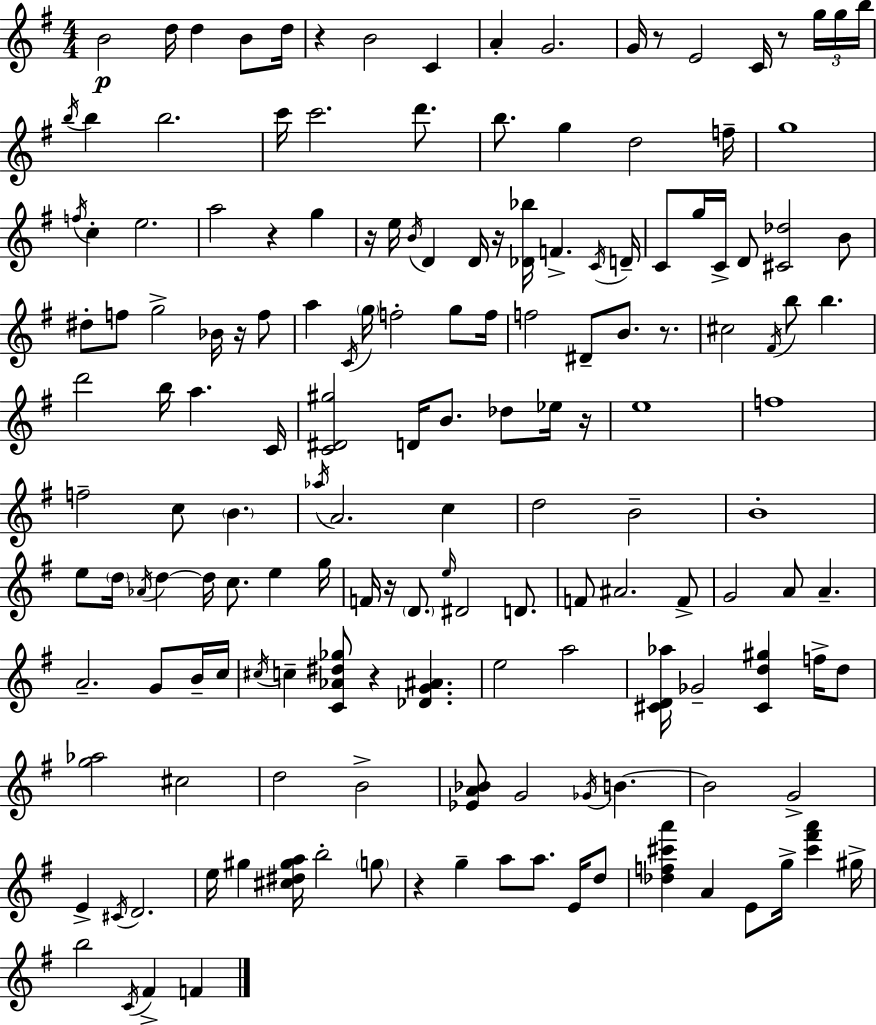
B4/h D5/s D5/q B4/e D5/s R/q B4/h C4/q A4/q G4/h. G4/s R/e E4/h C4/s R/e 3(G5/s G5/s B5/s) {B5/s} B5/q B5/h. C6/s C6/h. D6/e. B5/e. G5/q D5/h F5/s G5/w {F5/s} C5/q E5/h. A5/h R/q G5/q R/s E5/s {B4/s} D4/q D4/s R/s [Db4,Bb5]/s F4/q. {C4/s} D4/s C4/e G5/s C4/s D4/e [C#4,Db5]/h B4/e D#5/e F5/e G5/h Bb4/s R/s F5/e A5/q {C4/s} G5/s F5/h G5/e F5/s F5/h D#4/e B4/e. R/e. C#5/h {F#4/s} B5/e B5/q. D6/h B5/s A5/q. C4/s [C4,D#4,G#5]/h D4/s B4/e. Db5/e Eb5/s R/s E5/w F5/w F5/h C5/e B4/q. {Ab5/s} A4/h. C5/q D5/h B4/h B4/w E5/e D5/s {Ab4/s} D5/q D5/s C5/e. E5/q G5/s F4/s R/s D4/e. {E5/s} D#4/h D4/e. F4/e A#4/h. F4/e G4/h A4/e A4/q. A4/h. G4/e B4/s C5/s {C#5/s} C5/q [C4,Ab4,D#5,Gb5]/e R/q [Db4,G4,A#4]/q. E5/h A5/h [C#4,D4,Ab5]/s Gb4/h [C#4,D5,G#5]/q F5/s D5/e [G5,Ab5]/h C#5/h D5/h B4/h [Eb4,A4,Bb4]/e G4/h {Gb4/s} B4/q. B4/h G4/h E4/q {C#4/s} D4/h. E5/s G#5/q [C#5,D#5,G#5,A5]/s B5/h G5/e R/q G5/q A5/e A5/e. E4/s D5/e [Db5,F5,C#6,A6]/q A4/q E4/e G5/s [C#6,F#6,A6]/q G#5/s B5/h {C4/s} F#4/q F4/q